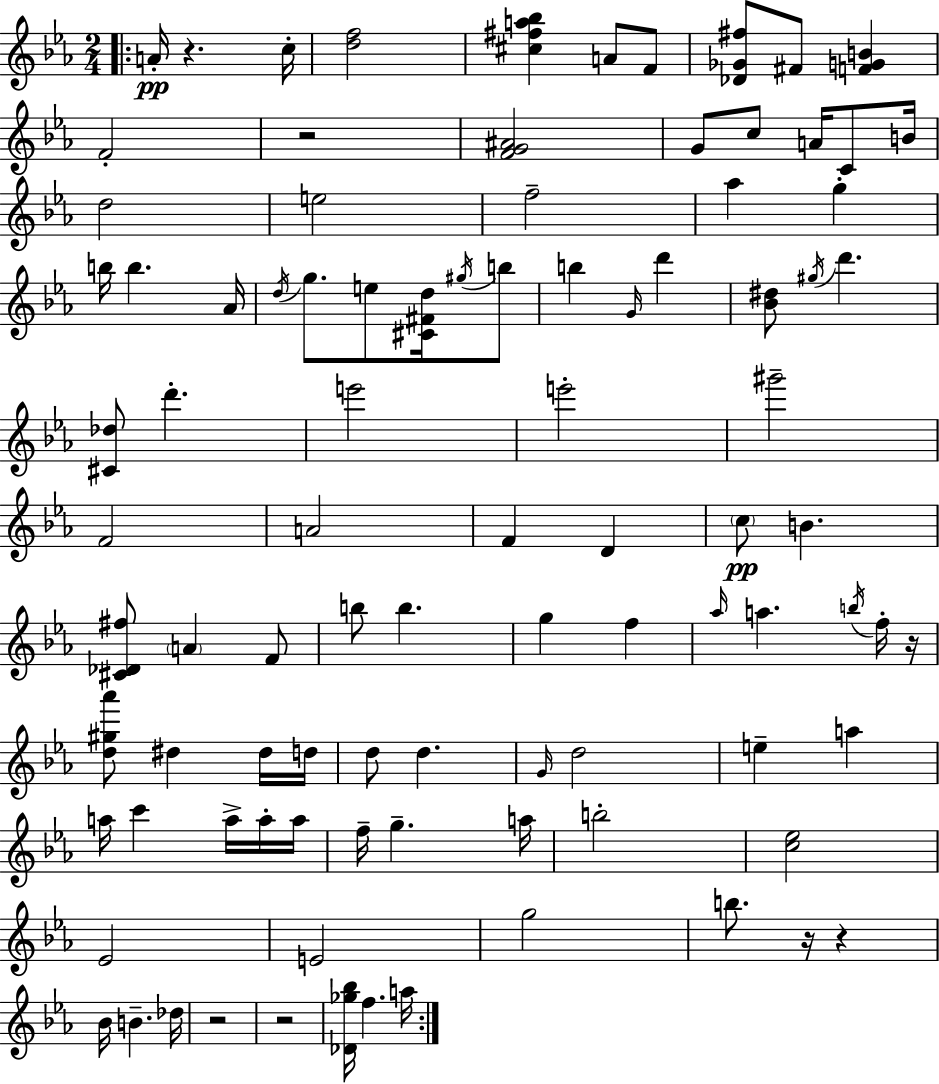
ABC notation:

X:1
T:
M:2/4
L:1/8
K:Eb
|: !pp!.=A/2 z3 .c/2 | [df]4 | [^c^f=ab]2 =A =F | [_D_G^f] ^F [=F=G=B]2 |
.F4 | z4 | [FG^A]4 | G c =A/2 C =B/2 |
d4 | =e4 | !tenuto!f4 | a2 .g2 |
=b/2 =b3 A/2 | {/d/2} g3/2 =e [^C^Fd]/2 {/^g/2} =b | =b2 {G/2} d'2 | [B^d] {/^g/2} =d'3 |
[^C_d] .=d'3 | =e'4 | .=e'4 | !tenuto!^g'4 |
F4 | =A4 | F2 D2 | !pp!c =B3 |
[^C_D^f] =A2 =F | =b =b3 | g2 f2 | {a/2} =a3 {/=b/2} .f/2 z/2 |
[d^ga'] ^d2 ^d/2 =d/2 | d d3 | {G/2} d4 | !tenuto!=e2 =a2 |
=a/2 c'2 !accent!=a/2 .=a/2 =a/2 | !tenuto!f/2 !tenuto!g3 =a/2 | .=b4 | [ce]4 |
E4 | =E4 | g4 | =b3/2 z/2 z2 |
B/2 !tenuto!=B3 _d/2 | z4 | z4 | [_D_gb]/2 f3 =a/2 :|